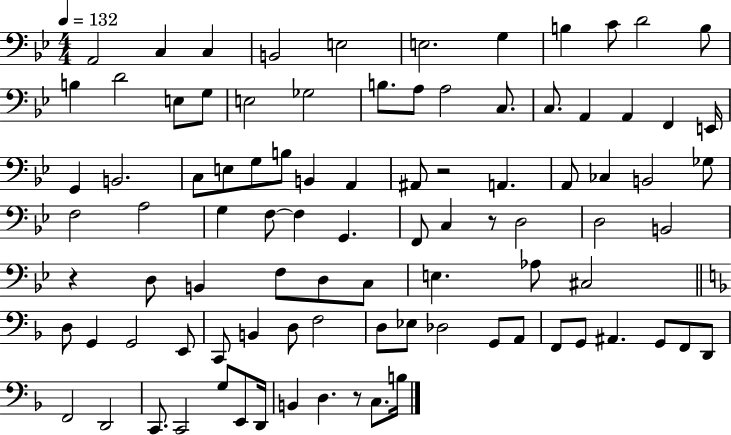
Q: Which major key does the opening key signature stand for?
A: Bb major